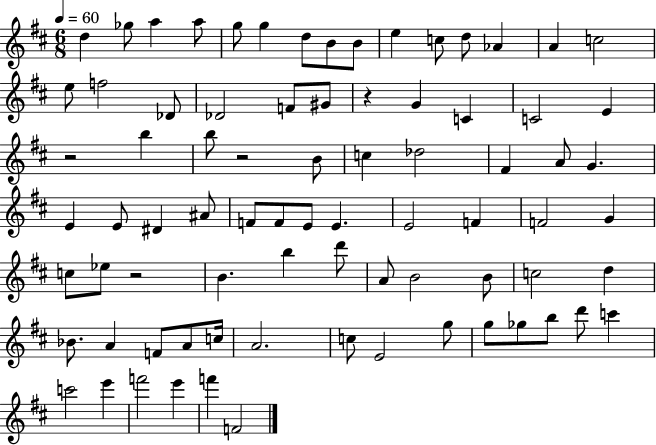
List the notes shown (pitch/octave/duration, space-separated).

D5/q Gb5/e A5/q A5/e G5/e G5/q D5/e B4/e B4/e E5/q C5/e D5/e Ab4/q A4/q C5/h E5/e F5/h Db4/e Db4/h F4/e G#4/e R/q G4/q C4/q C4/h E4/q R/h B5/q B5/e R/h B4/e C5/q Db5/h F#4/q A4/e G4/q. E4/q E4/e D#4/q A#4/e F4/e F4/e E4/e E4/q. E4/h F4/q F4/h G4/q C5/e Eb5/e R/h B4/q. B5/q D6/e A4/e B4/h B4/e C5/h D5/q Bb4/e. A4/q F4/e A4/e C5/s A4/h. C5/e E4/h G5/e G5/e Gb5/e B5/e D6/e C6/q C6/h E6/q F6/h E6/q F6/q F4/h